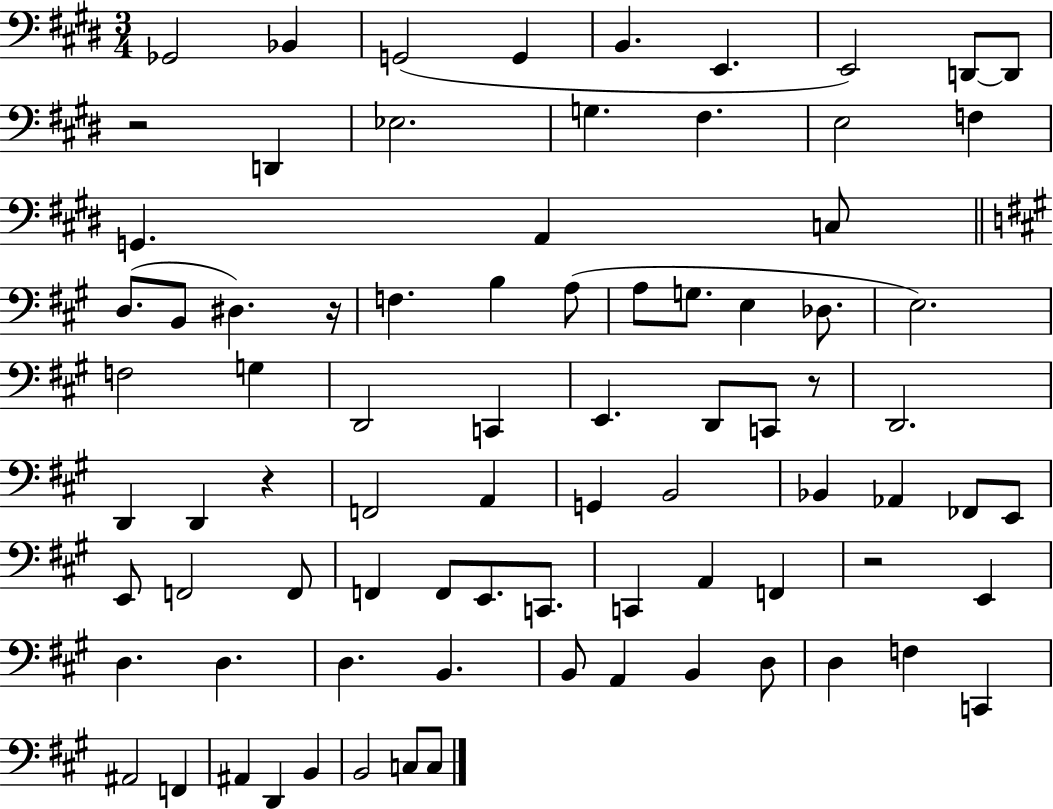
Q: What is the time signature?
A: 3/4